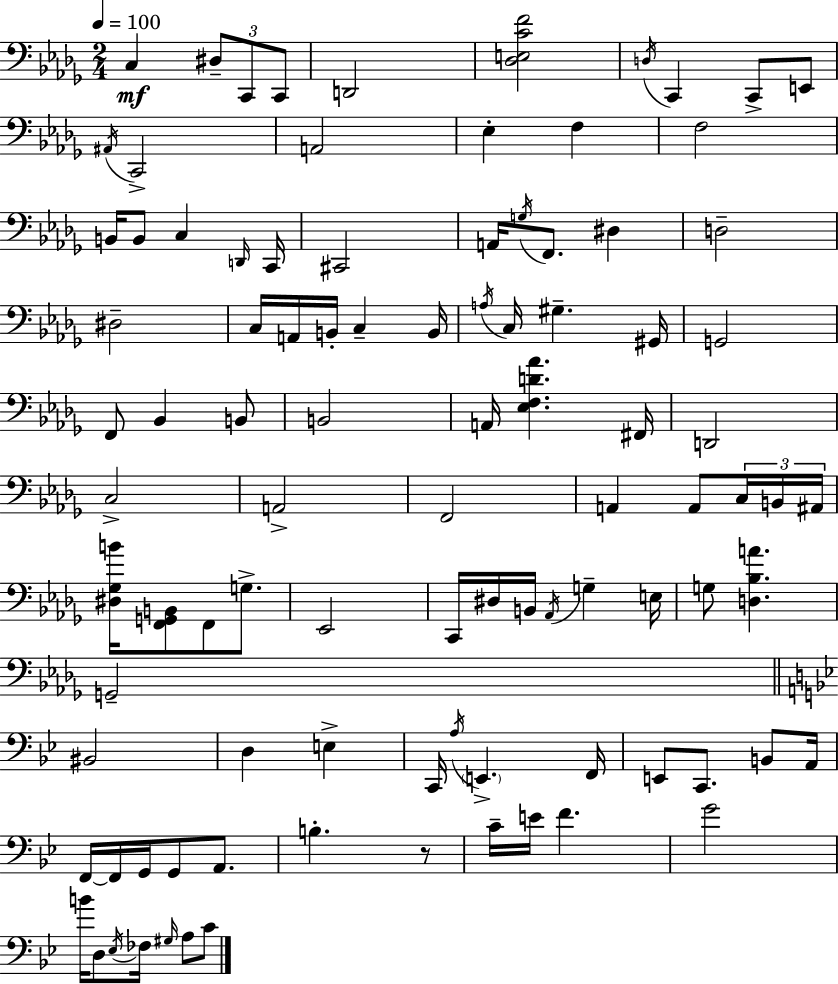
C3/q 3(D#3/e C2/e C2/e) D2/h [Db3,E3,C4,F4]/h {D3/s} C2/q C2/e E2/e {A#2/s} C2/h A2/h Eb3/q F3/q F3/h B2/s B2/e C3/q {D2/s} C2/s C#2/h A2/s {G3/s} F2/e. D#3/q D3/h D#3/h C3/s A2/s B2/s C3/q B2/s {A3/s} C3/s G#3/q. G#2/s G2/h F2/e Bb2/q B2/e B2/h A2/s [Eb3,F3,D4,Ab4]/q. F#2/s D2/h C3/h A2/h F2/h A2/q A2/e 3(C3/s B2/s A#2/s) [D#3,Gb3,B4]/s [F2,G2,B2]/e F2/e G3/e. Eb2/h C2/s D#3/s B2/s {Ab2/s} G3/q E3/s G3/e [D3,Bb3,A4]/q. G2/h B#2/h D3/q E3/q C2/s {A3/s} E2/q. F2/s E2/e C2/e. B2/e A2/s F2/s F2/s G2/s G2/e A2/e. B3/q. R/e C4/s E4/s F4/q. G4/h B4/s D3/e {Eb3/s} Fb3/s {G#3/s} A3/e C4/e